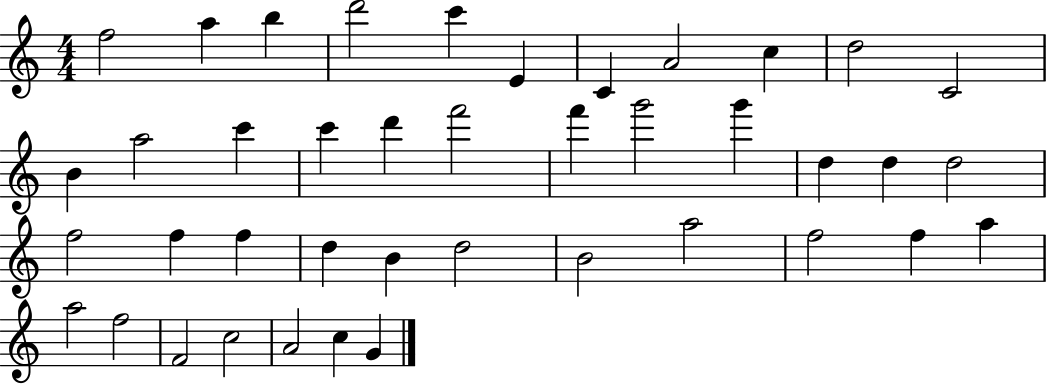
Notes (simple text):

F5/h A5/q B5/q D6/h C6/q E4/q C4/q A4/h C5/q D5/h C4/h B4/q A5/h C6/q C6/q D6/q F6/h F6/q G6/h G6/q D5/q D5/q D5/h F5/h F5/q F5/q D5/q B4/q D5/h B4/h A5/h F5/h F5/q A5/q A5/h F5/h F4/h C5/h A4/h C5/q G4/q